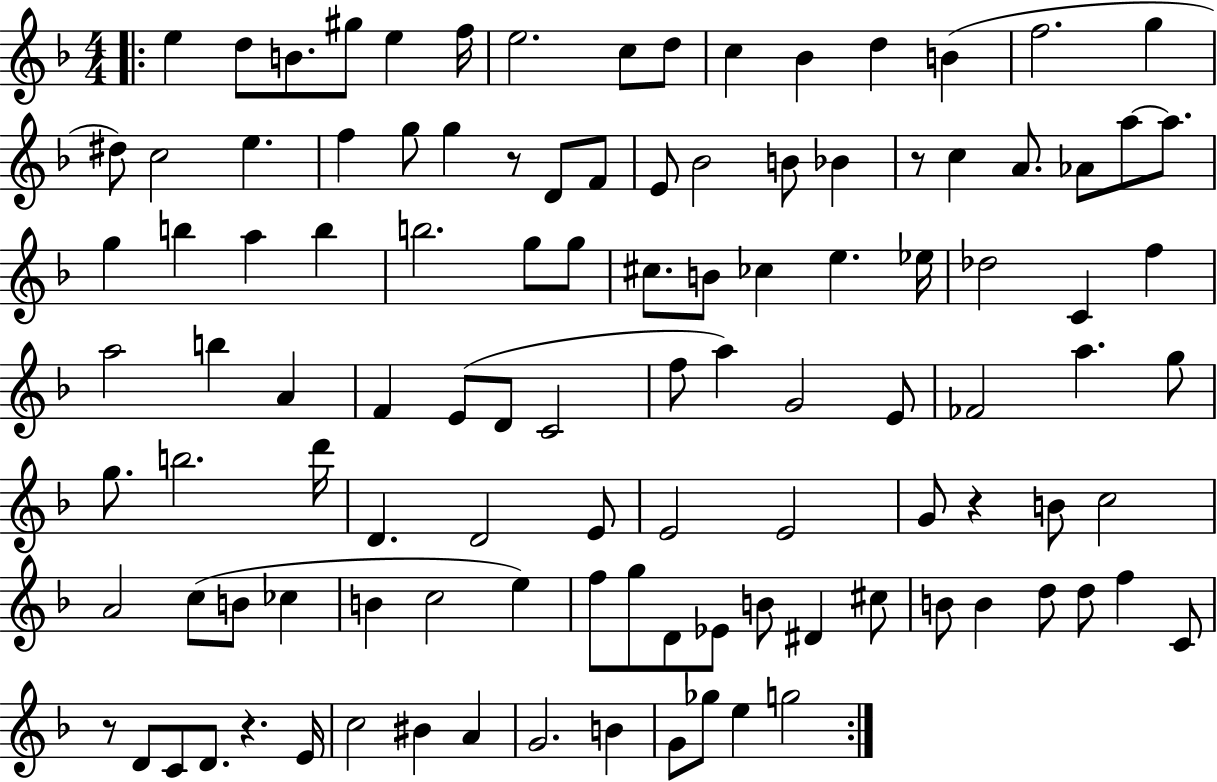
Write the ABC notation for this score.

X:1
T:
M:4/4
L:1/8
K:F
|: e2 d =B3/2 ^g e2 f/2 | e6 c d | c2 B2 d2 (=B2 | f6 g2 |
^d) c4 e3 | f2 g g2 z D F | E B4 =B _B2 | z c2 A3/2 _A =a- =a3/2 |
g2 =b2 a2 =b2 | =b6 g g | ^c3/2 =B _c2 e3 _e/2 | _d4 C2 f2 |
a4 =b2 A2 | F2 (E D C4 | f a2) G4 E | _F4 a3 g |
g3/2 =b6 d'/2 | D3 D4 E | E4 E4 | G z2 =B c4 |
A4 (c =B _c2 | =B2 c4 e2) | f g D _E =B ^D2 ^c | =B =B2 d d f2 C |
z D C D3/2 z3 E/2 | c4 ^B2 A2 | G6 =B2 | G _g e2 =g4 :|